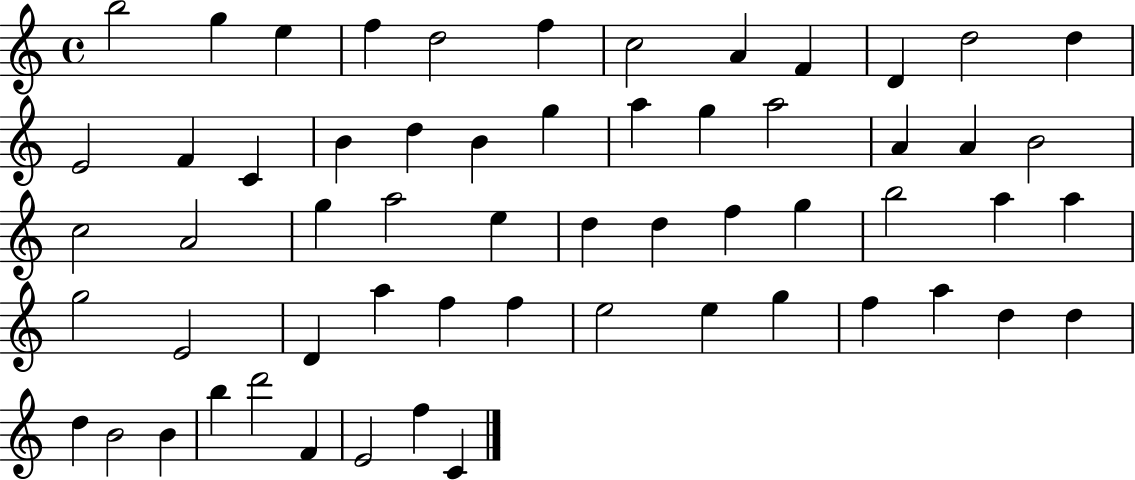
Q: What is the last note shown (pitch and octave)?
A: C4